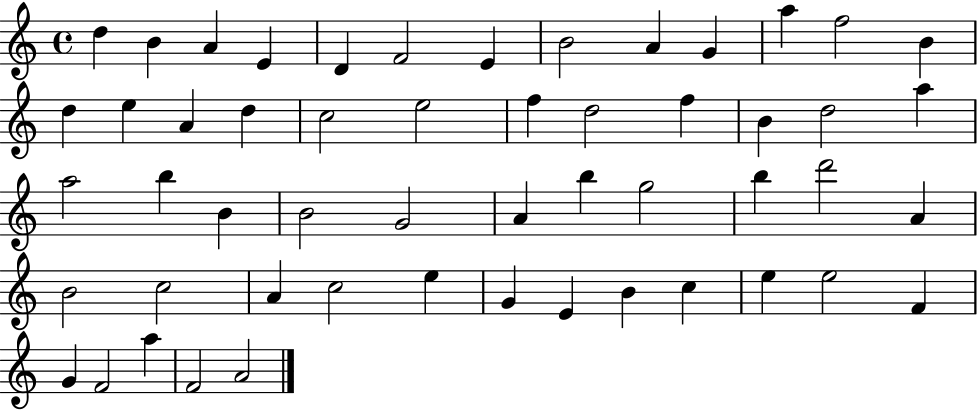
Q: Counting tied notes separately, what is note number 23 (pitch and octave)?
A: B4